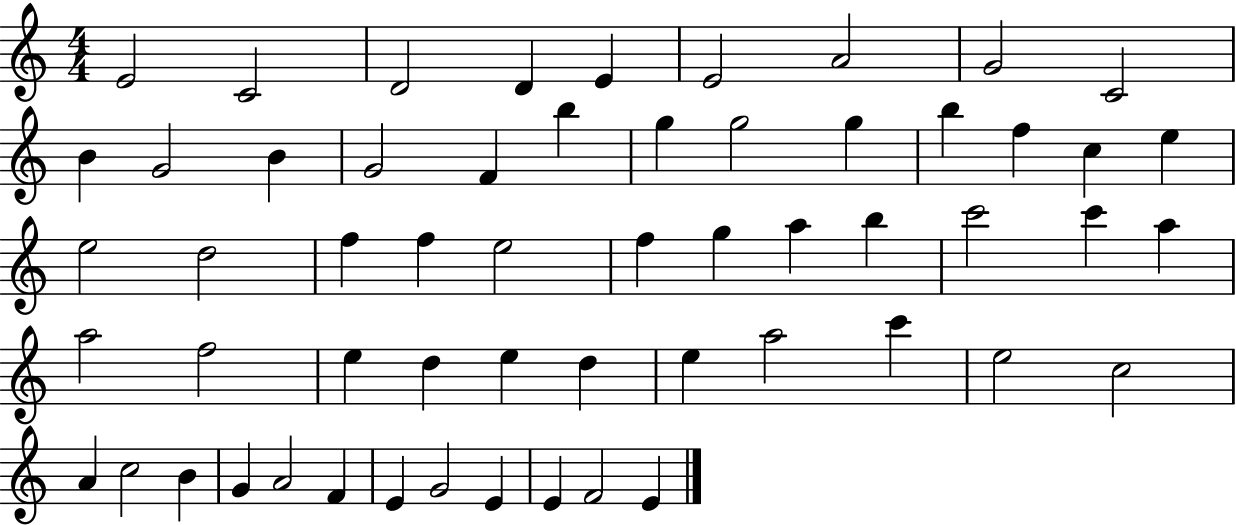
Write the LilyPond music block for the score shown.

{
  \clef treble
  \numericTimeSignature
  \time 4/4
  \key c \major
  e'2 c'2 | d'2 d'4 e'4 | e'2 a'2 | g'2 c'2 | \break b'4 g'2 b'4 | g'2 f'4 b''4 | g''4 g''2 g''4 | b''4 f''4 c''4 e''4 | \break e''2 d''2 | f''4 f''4 e''2 | f''4 g''4 a''4 b''4 | c'''2 c'''4 a''4 | \break a''2 f''2 | e''4 d''4 e''4 d''4 | e''4 a''2 c'''4 | e''2 c''2 | \break a'4 c''2 b'4 | g'4 a'2 f'4 | e'4 g'2 e'4 | e'4 f'2 e'4 | \break \bar "|."
}